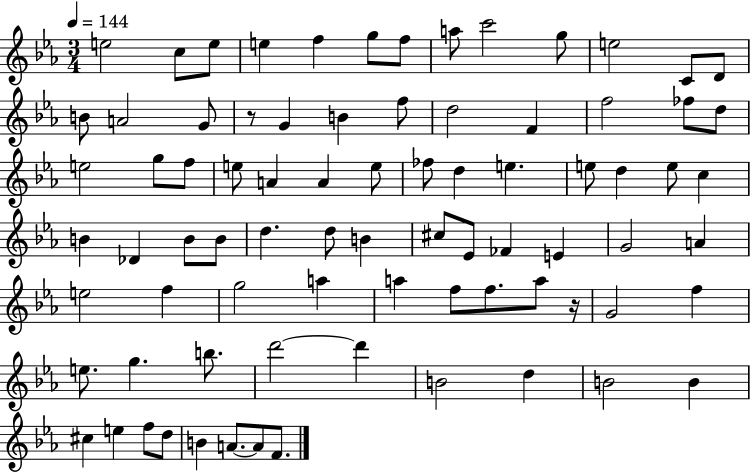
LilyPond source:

{
  \clef treble
  \numericTimeSignature
  \time 3/4
  \key ees \major
  \tempo 4 = 144
  e''2 c''8 e''8 | e''4 f''4 g''8 f''8 | a''8 c'''2 g''8 | e''2 c'8 d'8 | \break b'8 a'2 g'8 | r8 g'4 b'4 f''8 | d''2 f'4 | f''2 fes''8 d''8 | \break e''2 g''8 f''8 | e''8 a'4 a'4 e''8 | fes''8 d''4 e''4. | e''8 d''4 e''8 c''4 | \break b'4 des'4 b'8 b'8 | d''4. d''8 b'4 | cis''8 ees'8 fes'4 e'4 | g'2 a'4 | \break e''2 f''4 | g''2 a''4 | a''4 f''8 f''8. a''8 r16 | g'2 f''4 | \break e''8. g''4. b''8. | d'''2~ d'''4 | b'2 d''4 | b'2 b'4 | \break cis''4 e''4 f''8 d''8 | b'4 a'8.~ a'8 f'8. | \bar "|."
}